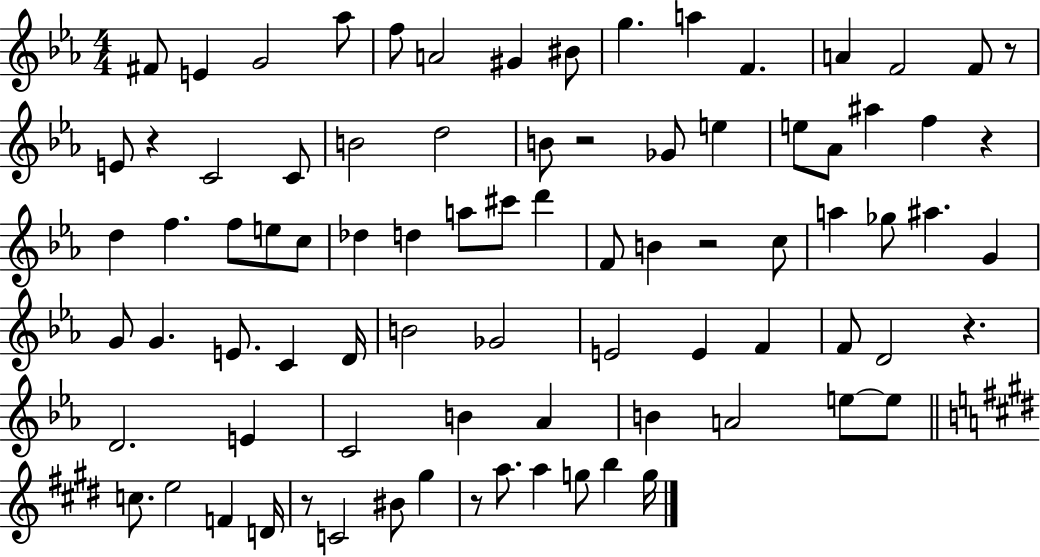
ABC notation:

X:1
T:
M:4/4
L:1/8
K:Eb
^F =E2 G4 a | f =A4 ^G2 ^B | g3 =a2 F3 | =A2 F4 F z |
=E z2 C4 C | =B4 d4 | =B z4 _G =e2 | =e A ^a2 f2 z2 |
d2 f3 f =e c | _d2 =d2 =a ^c' =d'2 | F =B2 z4 c | =a2 _g ^a3 =G2 |
G G3 =E3/2 C2 D/2 | =B4 _G4 | =E4 =E2 F2 | F D4 z3 |
D6 =E2 | C4 =B2 A2 | =B2 =A4 =e- =e ||
K:E
=c3/2 e4 =F2 =D/2 | z =C4 ^B g2 | z a3/2 a2 =g b2 =g/2 |]